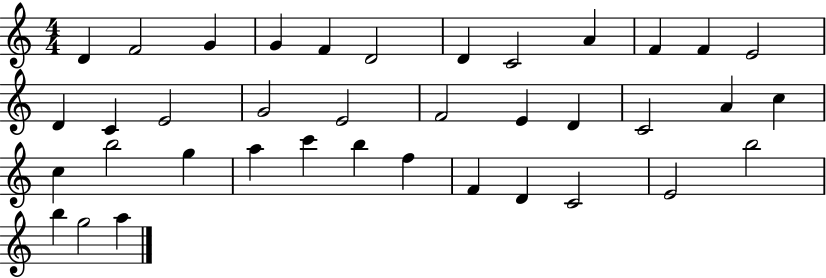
D4/q F4/h G4/q G4/q F4/q D4/h D4/q C4/h A4/q F4/q F4/q E4/h D4/q C4/q E4/h G4/h E4/h F4/h E4/q D4/q C4/h A4/q C5/q C5/q B5/h G5/q A5/q C6/q B5/q F5/q F4/q D4/q C4/h E4/h B5/h B5/q G5/h A5/q